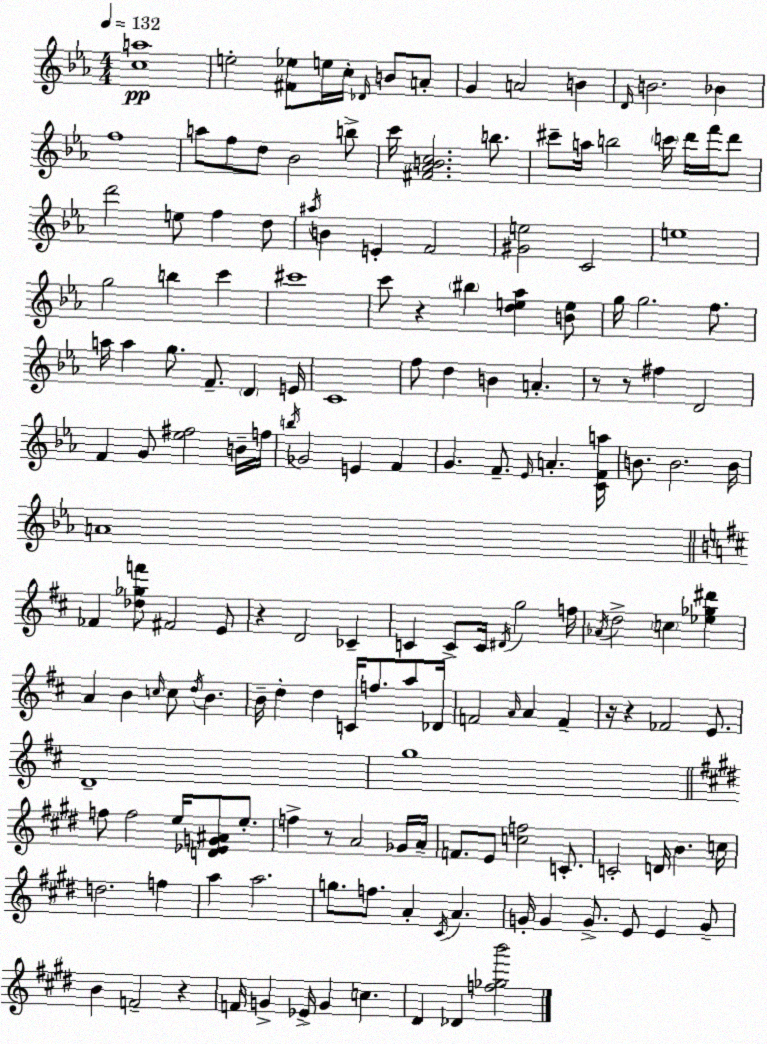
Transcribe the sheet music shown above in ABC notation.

X:1
T:
M:4/4
L:1/8
Q:1/4=132
K:Cm
!pp![c=a]8 | .=e4 [^F_e] =e/2 .c/2 {_D/2} =B .=A | G2 =A4 =B2 | {D/2} =B6 _B2 |
f8 | =a f d B4 !accent!=b | c'/2 [^FA=Bc]6 =b3/2 | !tenuto!^c' =a/2 =b4 =c'/2 d'/2 f'/2 d' |
d'4 =e f2 d | {/^a/2} =B2 .=E2 F4 | [^G=e]4 C4 | =e8 |
g4 =b2 c'2 | ^c'8 | c' z2 ^b2 [d=ea]2 [=B=e] | g/2 g6 f3/2 |
=a/2 =a2 g3/2 !tenuto!F3/2 D2 =E/2 | C8 | f d2 =B2 .=A3 | z z ^f2 D4 |
F2 G [e^f]4 !tenuto!=B/2 =f/2 | {/=b/2} _G4 =E2 F2 | G3 !tenuto!F3/2 {E/2} .=A3 [CF=a]/2 | =B3/2 =B6 =B/2 |
=A8 ||
K:D
_F2 [_d_g=f'] ^F4 E | z2 D4 !tenuto!_C2 | =C2 !accent!=C =C/2 {/^D/2} g4 =f/2 | {/_A/2} !accent!d4 =c2 [_e_g^d']2 |
A2 B2 {=c/2} =c {/d/2} B3 | !tenuto!B/2 .d2 d2 =C/2 =f3/2 a _D/2 | =F4 {A/2} A2 !tenuto!=F2 | z/2 z2 _F4 E3/2 |
!tenuto!D8 | g8 ||
K:E
=f =f4 e/2 [=D_E=G^A] .=e3/2 | !accent!=f2 z A4 _G/2 !tenuto!A/2 | =F3/2 E [=c=f]4 .=C3/2 | .=C4 =D/2 B3 =c/2 |
=d6 =f2 | a2 a6 | =g3/2 =f3/2 .A2 {/C/2} A3 | .=G/2 =G2 !accent!=G3/2 E E2 !tenuto!=G |
B2 !tenuto!=F4 z2 | =F/2 !accent!=G2 !accent!_E/2 =G2 =c3 | D2 _D2 [=f_gb']4 |]